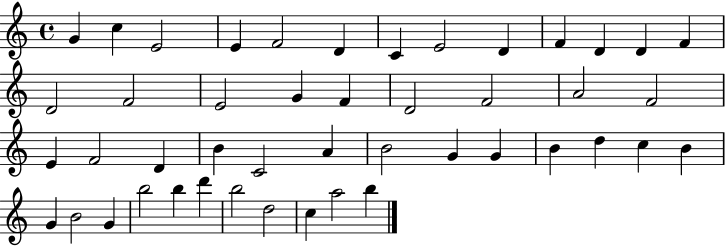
G4/q C5/q E4/h E4/q F4/h D4/q C4/q E4/h D4/q F4/q D4/q D4/q F4/q D4/h F4/h E4/h G4/q F4/q D4/h F4/h A4/h F4/h E4/q F4/h D4/q B4/q C4/h A4/q B4/h G4/q G4/q B4/q D5/q C5/q B4/q G4/q B4/h G4/q B5/h B5/q D6/q B5/h D5/h C5/q A5/h B5/q